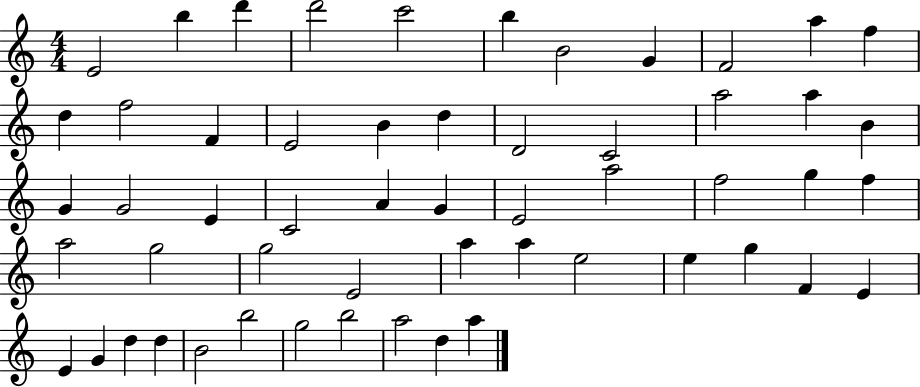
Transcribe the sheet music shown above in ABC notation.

X:1
T:
M:4/4
L:1/8
K:C
E4 b2 d'2 | d'4 c'4 | b2 B4 G2 | F4 a2 f2 |
d2 f4 F2 | E4 B2 d2 | D4 C4 | a4 a2 B2 |
G2 G4 E2 | C4 A2 G2 | E4 a4 | f4 g2 f2 |
a4 g4 | g4 E4 | a2 a2 e4 | e2 g2 F2 E2 |
E2 G2 d2 d2 | B4 b4 | g4 b4 | a4 d2 a2 |]